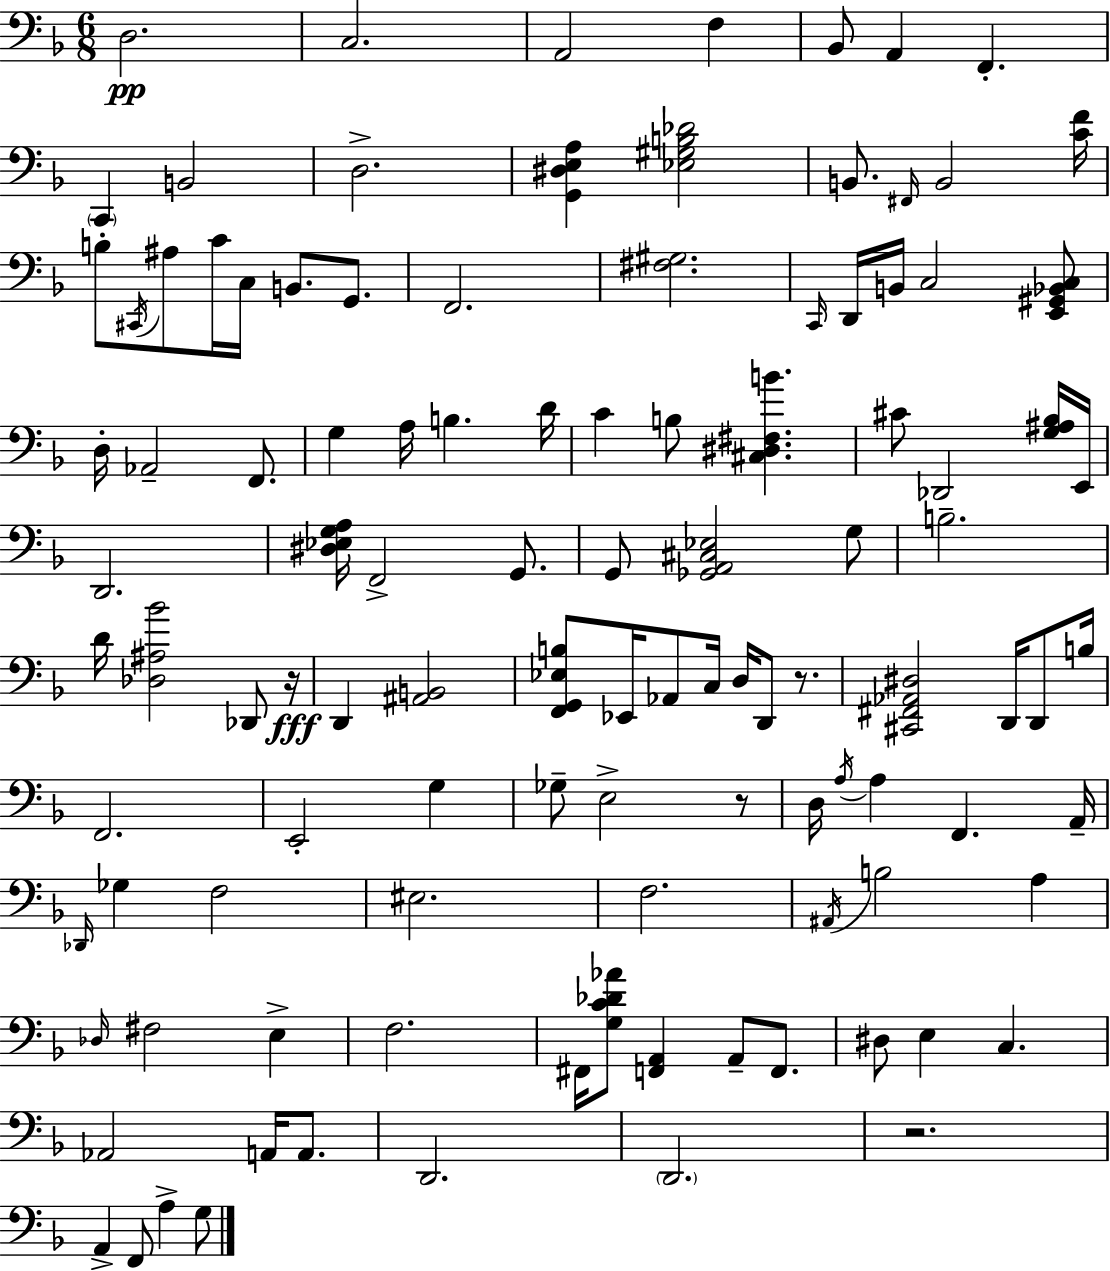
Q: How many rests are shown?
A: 4